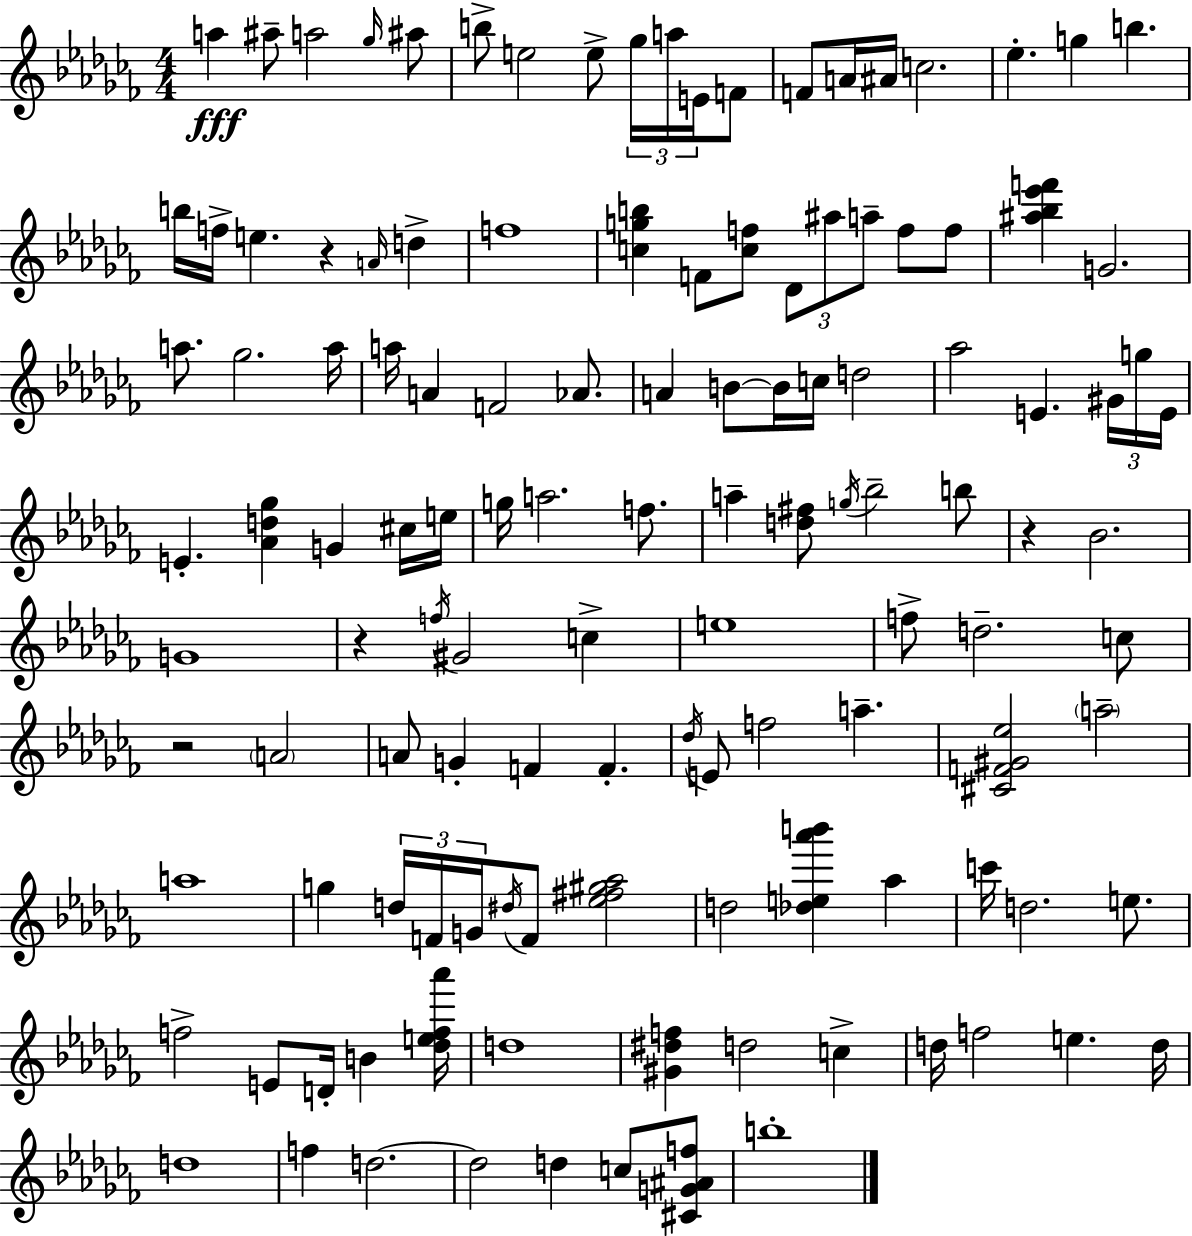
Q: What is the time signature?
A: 4/4